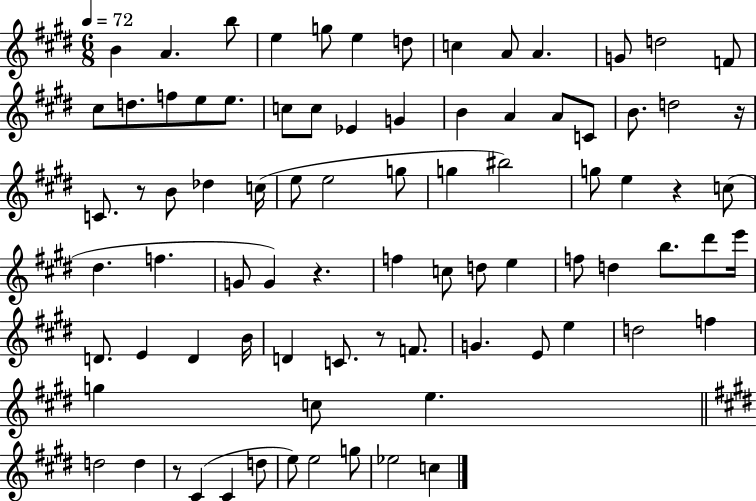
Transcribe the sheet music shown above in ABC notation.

X:1
T:
M:6/8
L:1/8
Q:1/4=72
K:E
B2 A3 b | e2 =g e2 =d | =c2 A A3 | =G =d4 =F |
c =d3/2 =f e e3/2 | =c =c _E2 =G2 | B2 A2 A =C | B3/2 =d4 z/2 |
=C3/2 z B _d2 (=c/2 | e e4 =g | =g2 ^b4) | =g e2 z2 (=c |
d3 =f3 | =G =G2) z3 | =f2 =c =d e2 | =f =d2 b3/2 ^d' e'/2 |
=D3/2 E2 =D2 B/2 | =D2 =C3/2 z =F3/2 | =G3 E e2 | =d4 =f2 |
=g2 =c e3 ||
K:E
=d4 =d2 | z (C2 C2 =d | e) e4 =g | _e4 =c2 |]